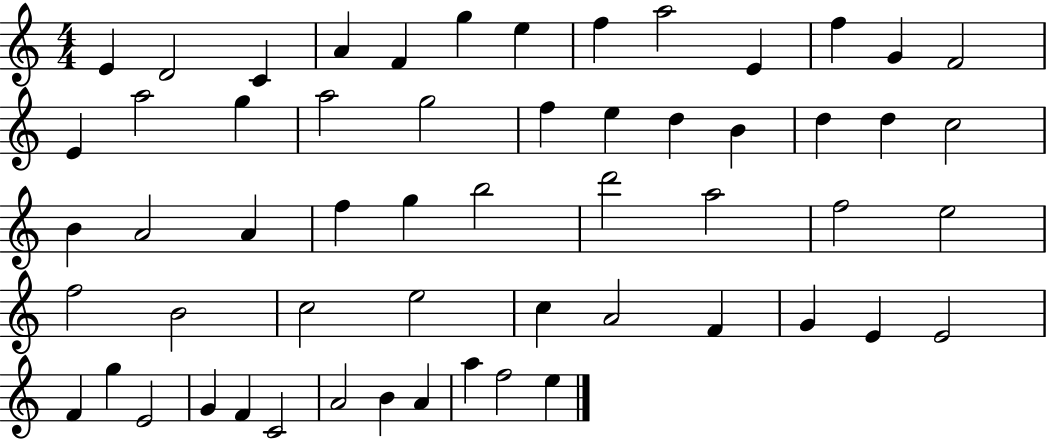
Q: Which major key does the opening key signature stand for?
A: C major